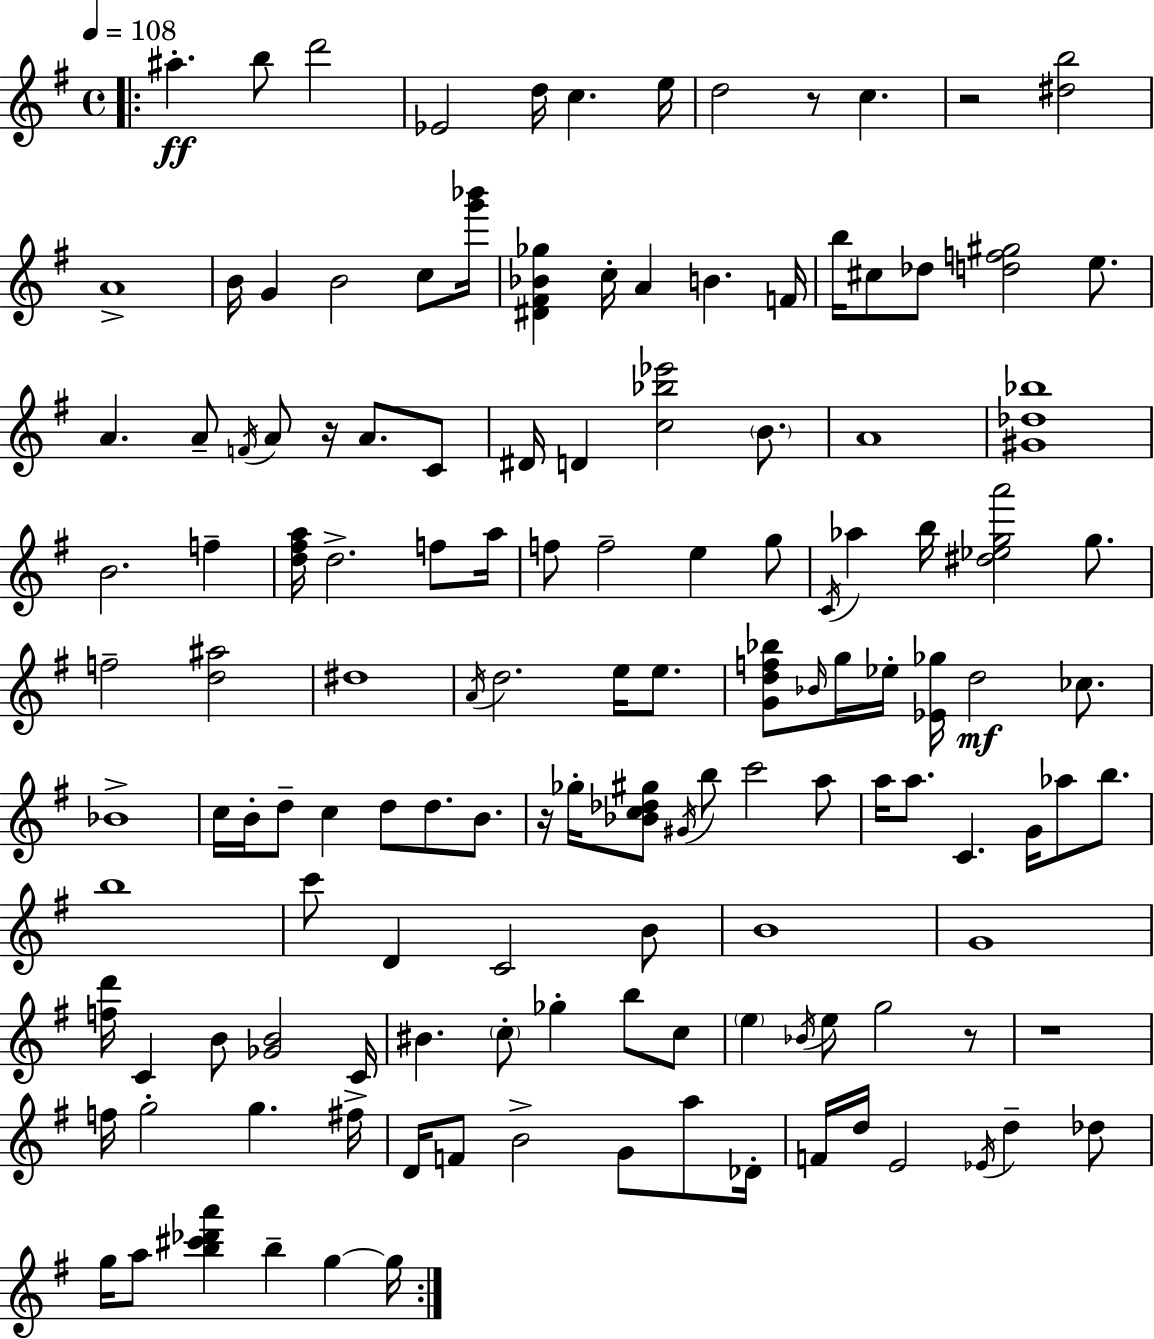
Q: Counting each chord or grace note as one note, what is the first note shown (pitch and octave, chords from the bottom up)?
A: A#5